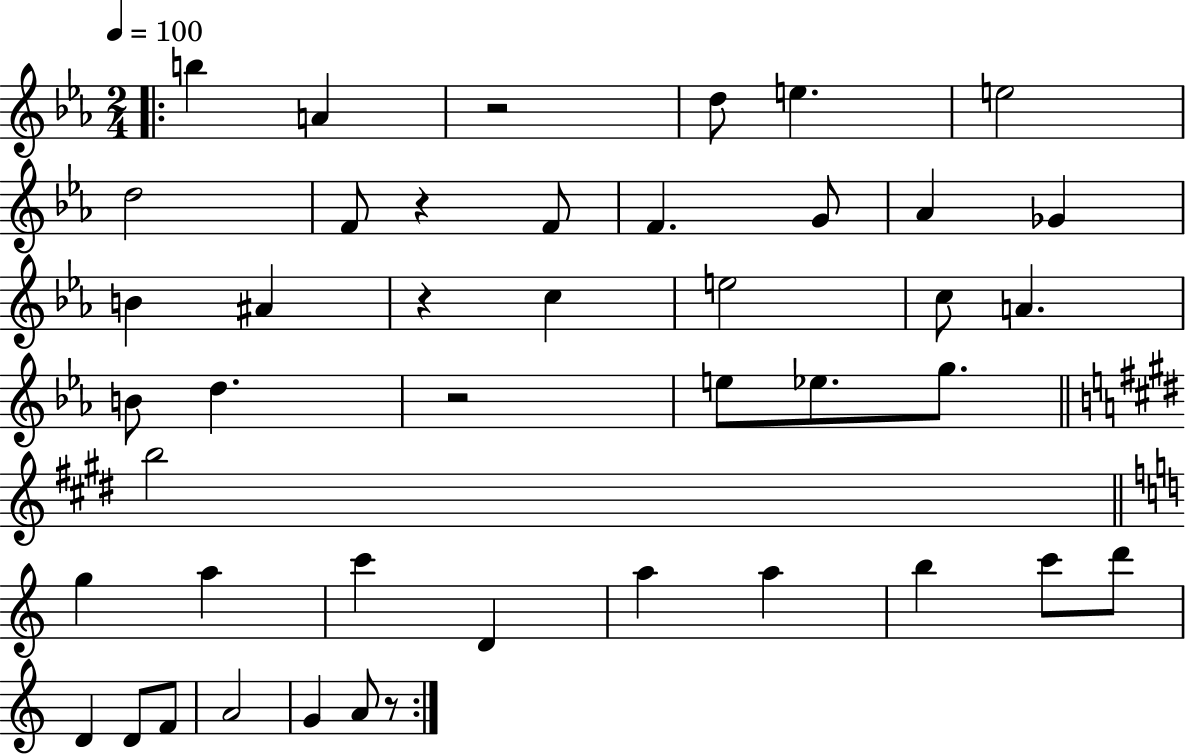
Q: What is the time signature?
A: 2/4